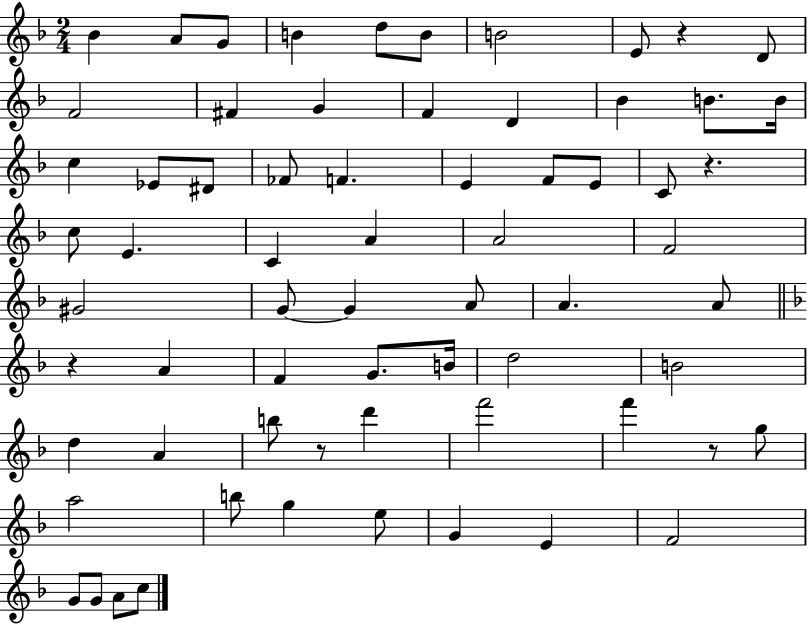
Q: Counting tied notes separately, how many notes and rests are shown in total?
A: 67